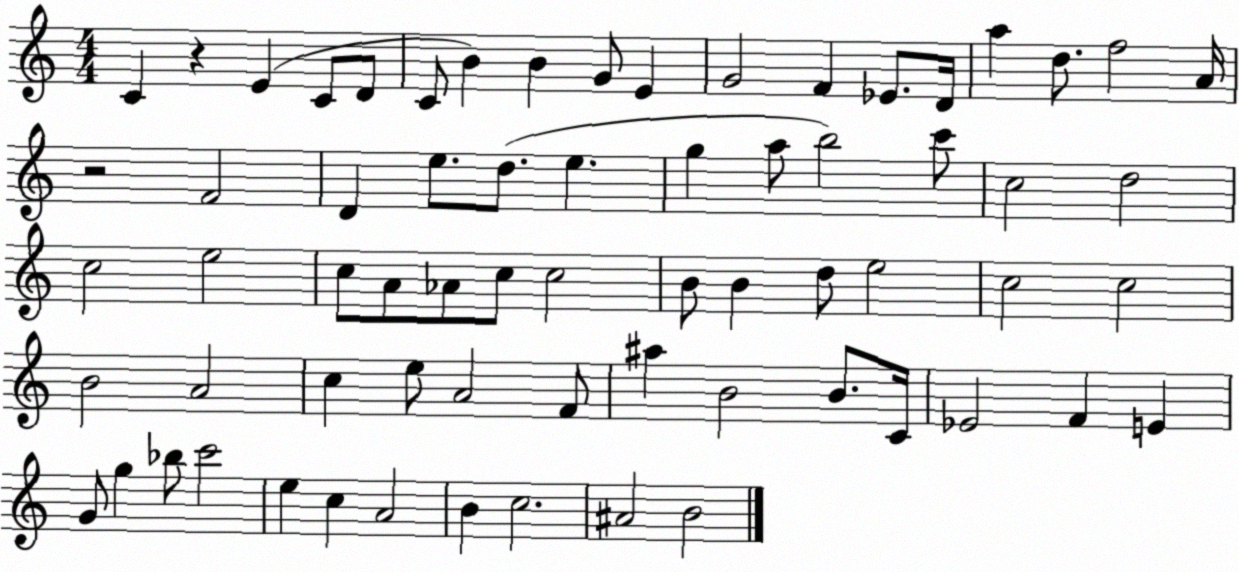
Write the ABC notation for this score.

X:1
T:
M:4/4
L:1/8
K:C
C2 z2 (E2 C D | C B2) B2 G E2 | G4 F2 _E3/2 D/2 | a2 d3/2 f4 A/2 |
z4 F4 | D2 e3/2 (d3/2 e3 | g2 a b4) c' | c4 d4 |
c4 e4 | c A _A c c4 | B B2 d e4 | c4 c4 |
B4 A4 | c2 e A4 F | ^a2 B4 B3/2 C/2 | _E4 F2 =E2 |
G g2 _b c'4 | e2 c2 A4 | B2 c6 | ^A4 B4 |]